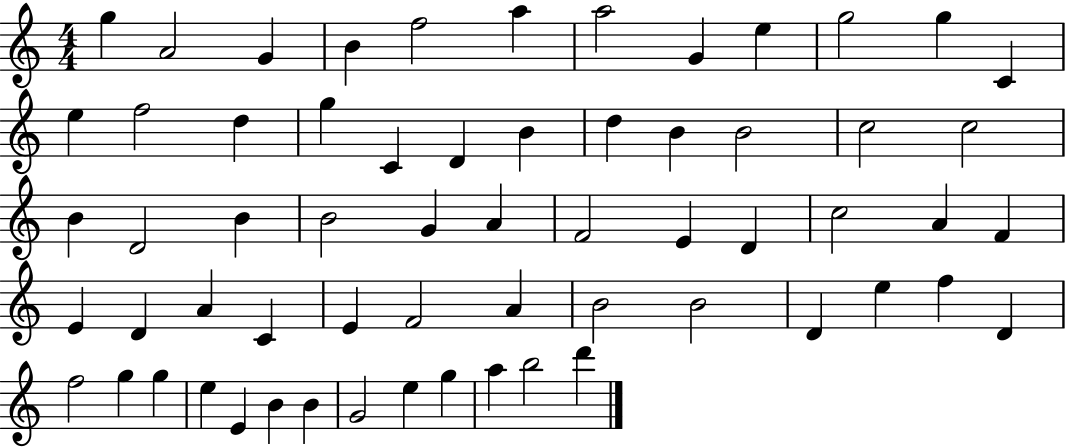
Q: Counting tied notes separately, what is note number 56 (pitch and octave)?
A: B4